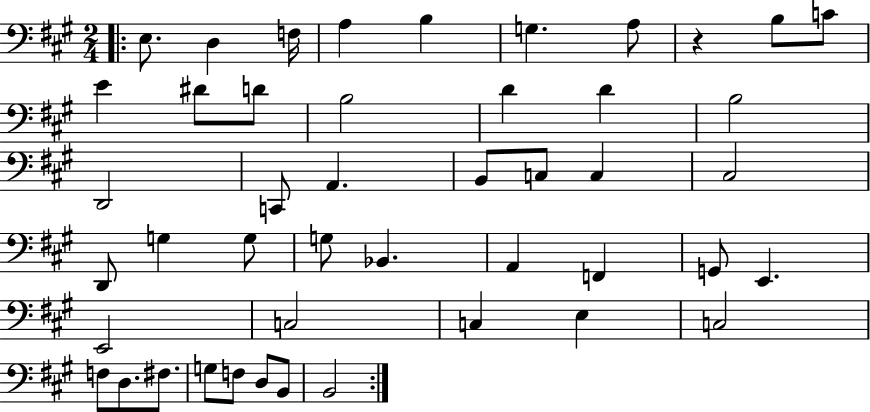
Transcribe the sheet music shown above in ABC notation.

X:1
T:
M:2/4
L:1/8
K:A clef=bass
|: E,3/2 D,2 =F,/2 | A,2 B,2 | =G,3 A, | z2 B, =C |
E2 ^D =D | B,4 | D2 D2 | B,4 |
D,,4 | =C,, A,,3 | B,, =C, =C,2 | C,4 |
D,, =G,2 =G, | =G, _B,,3 | A,,2 =F,,2 | =G,, E,,3 |
E,,4 | =C,4 | =C,2 E,2 | =C,4 |
=F, D,3/2 ^F,3/2 | =G, =F, D, B,, | B,,4 :|